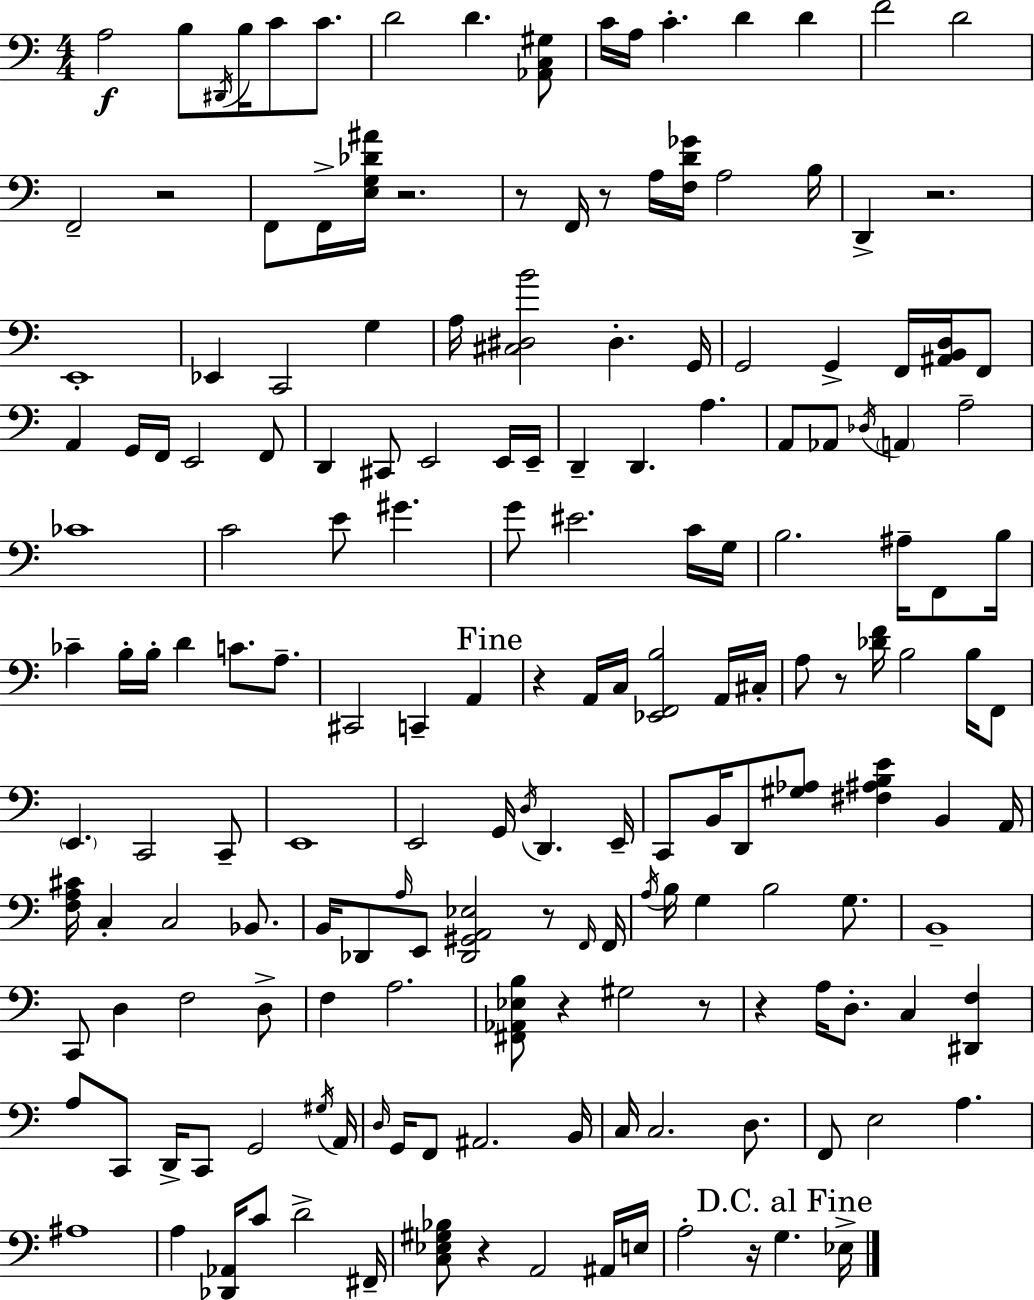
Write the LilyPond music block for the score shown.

{
  \clef bass
  \numericTimeSignature
  \time 4/4
  \key a \minor
  a2\f b8 \acciaccatura { dis,16 } b16 c'8 c'8. | d'2 d'4. <aes, c gis>8 | c'16 a16 c'4.-. d'4 d'4 | f'2 d'2 | \break f,2-- r2 | f,8 f,16-> <e g des' ais'>16 r2. | r8 f,16 r8 a16 <f d' ges'>16 a2 b16 | d,4-> r2. | \break e,1-. | ees,4 c,2 g4 | a16 <cis dis b'>2 dis4.-. g,16 | g,2 g,4-> f,16 <ais, b, d>16 f,8 | \break a,4 g,16 f,16 e,2 f,8 | d,4 cis,8 e,2 e,16 e,16-- | d,4-- d,4. a4. | a,8 aes,8 \acciaccatura { des16 } \parenthesize a,4 a2-- | \break ces'1 | c'2 e'8 gis'4. | g'8 eis'2. c'16 g16 | b2. ais16-- f,8 b16 | \break ces'4-- b16-. b16-. d'4 c'8. a8.-- | cis,2 c,4-- a,4 | \once \override Score.RehearsalMark.break-visibility = #begin-of-line-invisible \once \override Score.RehearsalMark.self-alignment-X = #RIGHT \mark "Fine" r4 a,16 c16 <ees, f, b>2 a,16 cis16-. | a8 r8 <des' f'>16 b2 b16 f,8 | \break \parenthesize e,4. c,2 c,8-- | e,1 | e,2 g,16 \acciaccatura { d16 } d,4. e,16-- | c,8 b,16 d,8 <gis aes>8 <fis ais b e'>4 b,4 a,16 | \break <f a cis'>16 c4-. c2 bes,8. | b,16 des,8 \grace { a16 } e,8 <des, gis, a, ees>2 r8 \grace { f,16 } f,16 | \acciaccatura { a16 } b16 g4 b2 g8. | b,1-- | \break c,8 d4 f2 d8-> | f4 a2. | <fis, aes, ees b>8 r4 gis2 r8 | r4 a16 d8.-. c4 <dis, f>4 | \break a8 c,8 d,16-> c,8 g,2 \acciaccatura { gis16 } a,16 | \grace { d16 } g,16 f,8 ais,2. b,16 | c16 c2. d8. | f,8 e2 a4. | \break ais1 | a4 <des, aes,>16 c'8 d'2-> fis,16-- | <c ees gis bes>8 r4 a,2 ais,16 e16 | a2-. r16 g4. ees16-> | \break \once \override Score.RehearsalMark.break-visibility = #begin-of-line-invisible \once \override Score.RehearsalMark.self-alignment-X = #RIGHT \mark "D.C. al Fine" \bar "|."
}